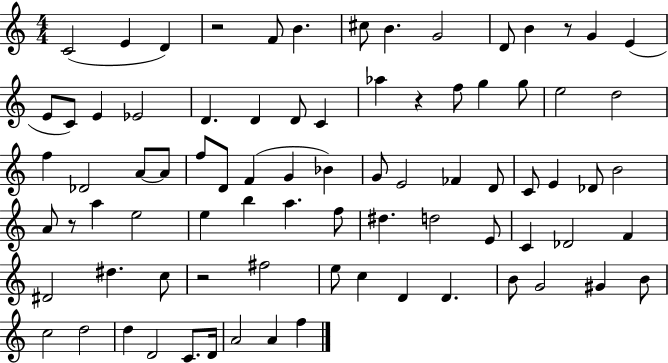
C4/h E4/q D4/q R/h F4/e B4/q. C#5/e B4/q. G4/h D4/e B4/q R/e G4/q E4/q E4/e C4/e E4/q Eb4/h D4/q. D4/q D4/e C4/q Ab5/q R/q F5/e G5/q G5/e E5/h D5/h F5/q Db4/h A4/e A4/e F5/e D4/e F4/q G4/q Bb4/q G4/e E4/h Fb4/q D4/e C4/e E4/q Db4/e B4/h A4/e R/e A5/q E5/h E5/q B5/q A5/q. F5/e D#5/q. D5/h E4/e C4/q Db4/h F4/q D#4/h D#5/q. C5/e R/h F#5/h E5/e C5/q D4/q D4/q. B4/e G4/h G#4/q B4/e C5/h D5/h D5/q D4/h C4/e. D4/s A4/h A4/q F5/q